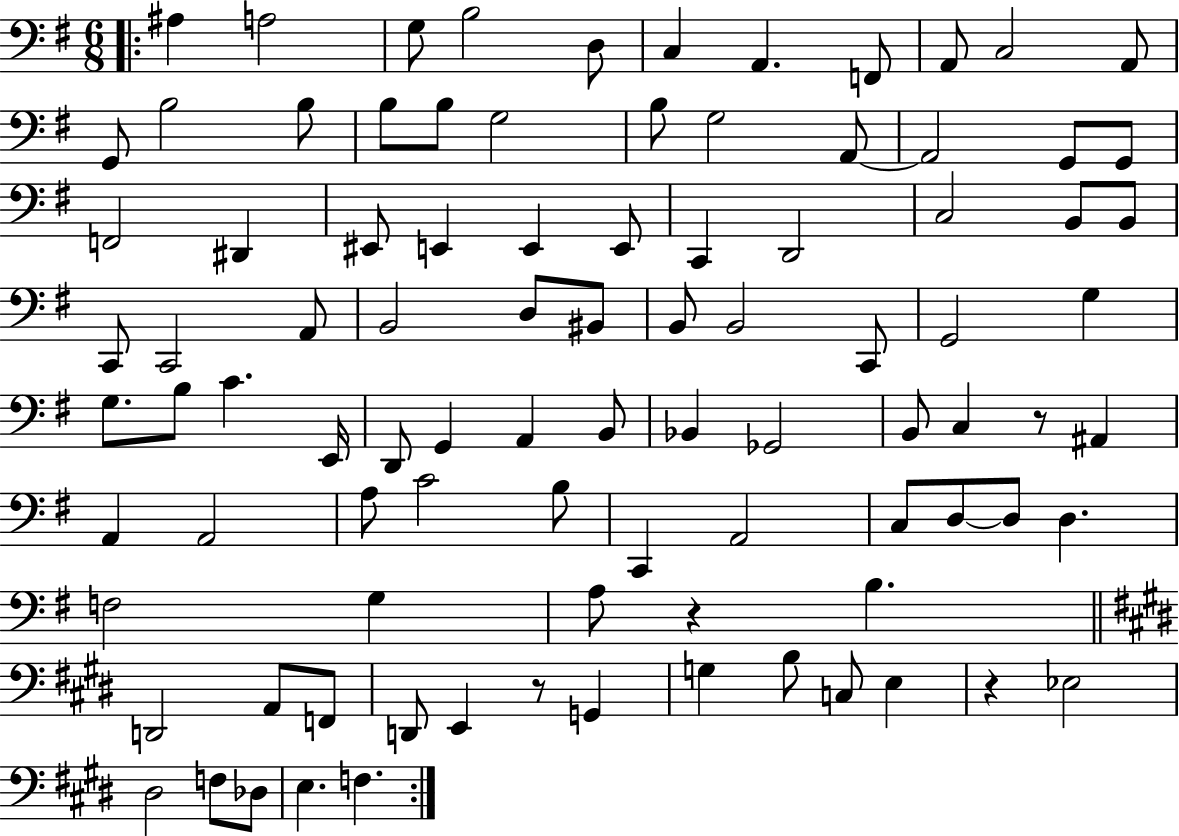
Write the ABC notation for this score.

X:1
T:
M:6/8
L:1/8
K:G clef=bass
|: ^A,2 =A,4 | G, B,4 D, | C,2 A,,3 =F,, | A,, C,4 A,, |
G,, B,4 B, | B, B, G,4 | B, G,4 A,,- | A,,4 G,, G,, |
=F,,4 ^D,,2 | ^E,, =E,,2 =E,,2 =E,, | C,,2 D,,4 | C,4 B,, B,, |
C,, C,,4 A,, | B,,4 D, ^B,, | B,, B,,4 C,, | G,,4 G,2 |
G,3/2 B, C3 E,,/2 | D,, G,,2 A,,2 B,, | _B,,2 _G,,4 | B,, C,2 z ^A,,2 |
A,,2 A,,4 | A, C4 B, | C,,2 A,,4 | C, D,- D, D,3 |
=F,4 G,2 | A, z2 B,3 ||
K:E clef=bass
=D,,4 A,, =F,, | =D,, E,,2 z =G,,2 | =G,2 B, =C, E,2 | z2 _E,4 |
D,4 =F, _D, | E,3 =F,3 :|